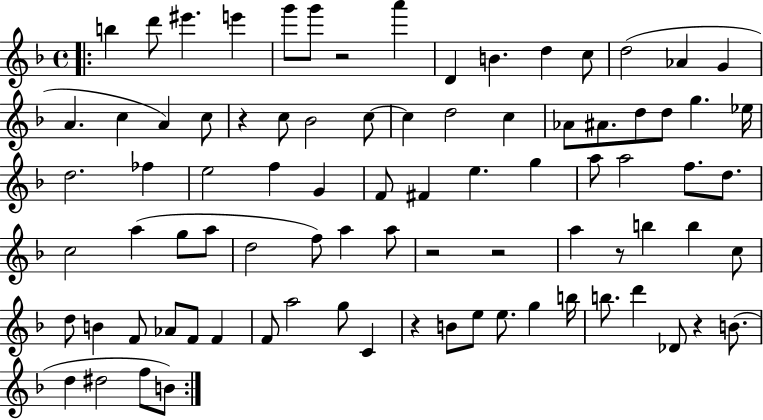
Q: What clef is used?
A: treble